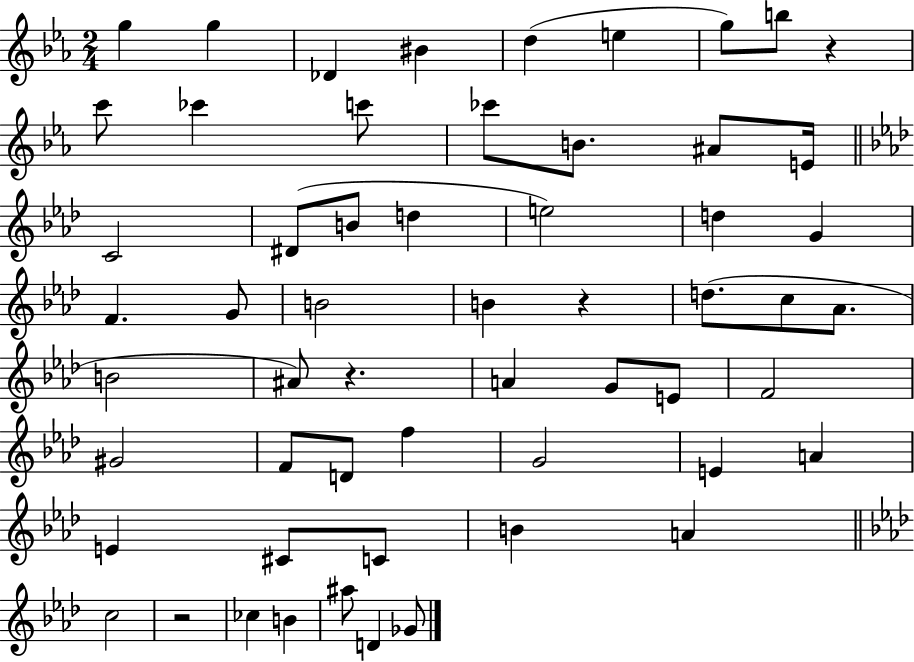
{
  \clef treble
  \numericTimeSignature
  \time 2/4
  \key ees \major
  g''4 g''4 | des'4 bis'4 | d''4( e''4 | g''8) b''8 r4 | \break c'''8 ces'''4 c'''8 | ces'''8 b'8. ais'8 e'16 | \bar "||" \break \key f \minor c'2 | dis'8( b'8 d''4 | e''2) | d''4 g'4 | \break f'4. g'8 | b'2 | b'4 r4 | d''8.( c''8 aes'8. | \break b'2 | ais'8) r4. | a'4 g'8 e'8 | f'2 | \break gis'2 | f'8 d'8 f''4 | g'2 | e'4 a'4 | \break e'4 cis'8 c'8 | b'4 a'4 | \bar "||" \break \key aes \major c''2 | r2 | ces''4 b'4 | ais''8 d'4 ges'8 | \break \bar "|."
}